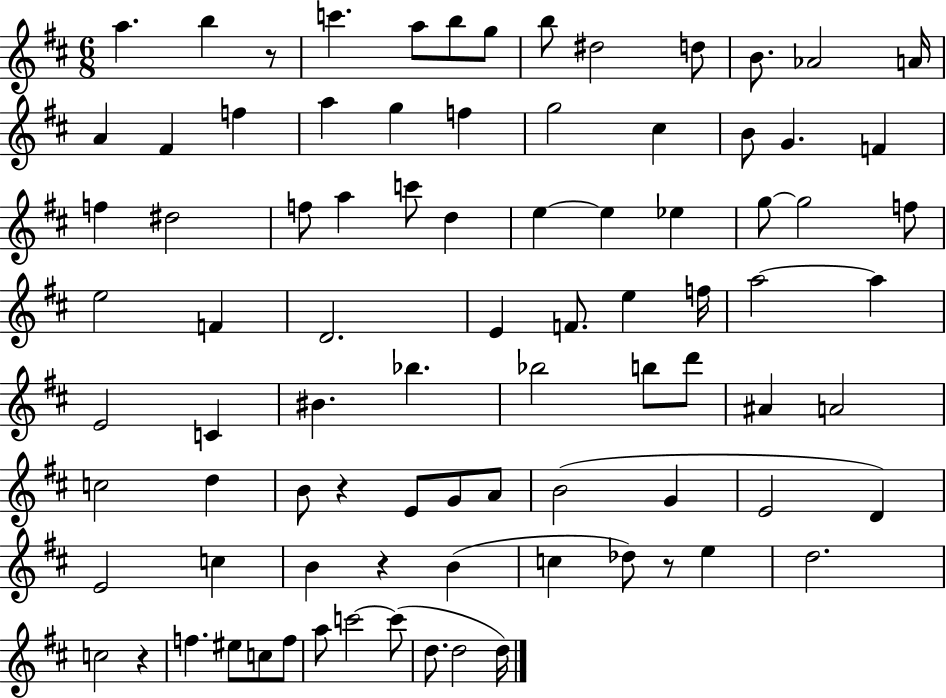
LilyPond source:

{
  \clef treble
  \numericTimeSignature
  \time 6/8
  \key d \major
  a''4. b''4 r8 | c'''4. a''8 b''8 g''8 | b''8 dis''2 d''8 | b'8. aes'2 a'16 | \break a'4 fis'4 f''4 | a''4 g''4 f''4 | g''2 cis''4 | b'8 g'4. f'4 | \break f''4 dis''2 | f''8 a''4 c'''8 d''4 | e''4~ e''4 ees''4 | g''8~ g''2 f''8 | \break e''2 f'4 | d'2. | e'4 f'8. e''4 f''16 | a''2~ a''4 | \break e'2 c'4 | bis'4. bes''4. | bes''2 b''8 d'''8 | ais'4 a'2 | \break c''2 d''4 | b'8 r4 e'8 g'8 a'8 | b'2( g'4 | e'2 d'4) | \break e'2 c''4 | b'4 r4 b'4( | c''4 des''8) r8 e''4 | d''2. | \break c''2 r4 | f''4. eis''8 c''8 f''8 | a''8 c'''2~ c'''8( | d''8. d''2 d''16) | \break \bar "|."
}